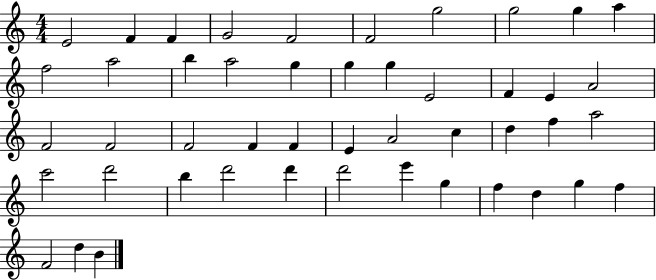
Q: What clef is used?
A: treble